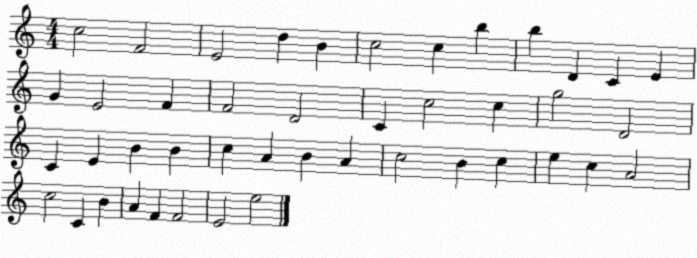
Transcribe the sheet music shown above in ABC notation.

X:1
T:
M:4/4
L:1/8
K:C
c4 F4 | E4 d2 B2 | c4 c2 b2 | b2 D2 C2 E2 |
G2 E4 F2 | F4 D4 | C2 c4 c2 | g4 D4 |
C2 E2 B2 B2 | c2 A2 B2 A2 | c4 B2 c2 | e2 c2 A4 |
c4 C2 B2 | A2 F2 F4 | E4 e4 |]